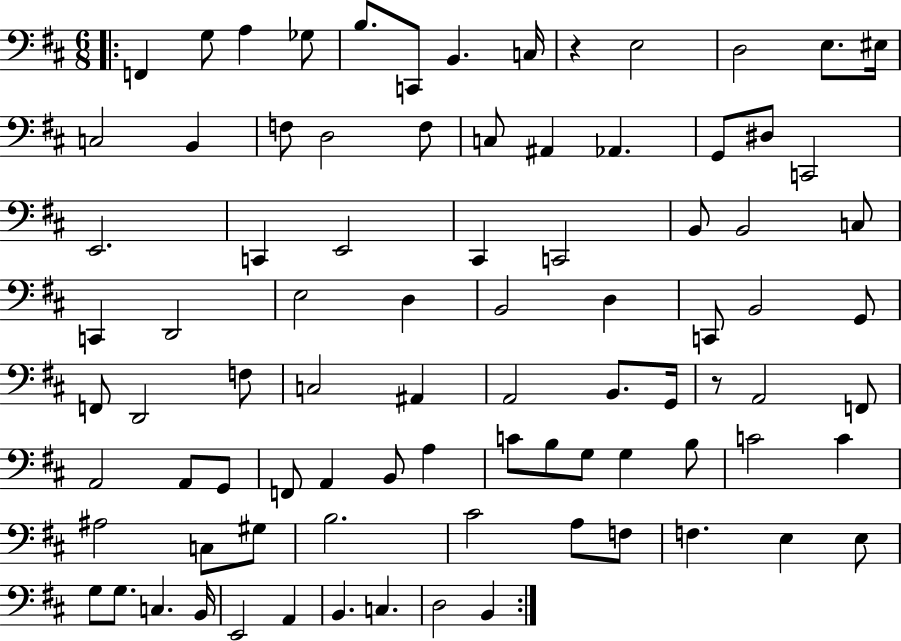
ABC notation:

X:1
T:
M:6/8
L:1/8
K:D clef=bass
|: =F,,2 G, A,2 _G, | B,3/2 =C,, B,,3 =C,/2 | z2 E,4 | D,4 E,3/2 ^E,/2 |
=C,4 B,,2 | =F, D,4 =F, | =C, ^A,,2 _A,,3 | G,, ^D, =C,,4 |
E,,6 | =C,,2 E,,4 | C,,2 =C,,4 | B,, B,,4 =C, |
=C,,2 D,,4 | E,4 D,2 | B,,4 D,2 | =C,, B,,4 G,, |
=F,, D,,4 =F, | =C,4 ^A,,2 | A,,4 B,,3/2 G,,/2 | z A,,4 =F,, |
A,,4 A,, G,, | =F,, A,,2 B,, A,2 | =C B, G, G,2 B, | =C4 =C2 |
^A,4 =C, ^G, | B,6 | C4 A, =F, | =F,3 E,2 E, |
G, G,3/2 =C,3 B,,/2 | E,,4 A,,2 | B,,3 =C,3 | D,4 B,,2 :|